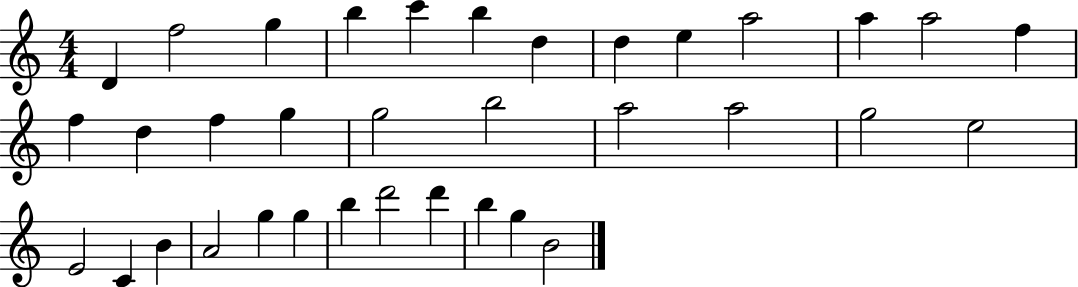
{
  \clef treble
  \numericTimeSignature
  \time 4/4
  \key c \major
  d'4 f''2 g''4 | b''4 c'''4 b''4 d''4 | d''4 e''4 a''2 | a''4 a''2 f''4 | \break f''4 d''4 f''4 g''4 | g''2 b''2 | a''2 a''2 | g''2 e''2 | \break e'2 c'4 b'4 | a'2 g''4 g''4 | b''4 d'''2 d'''4 | b''4 g''4 b'2 | \break \bar "|."
}